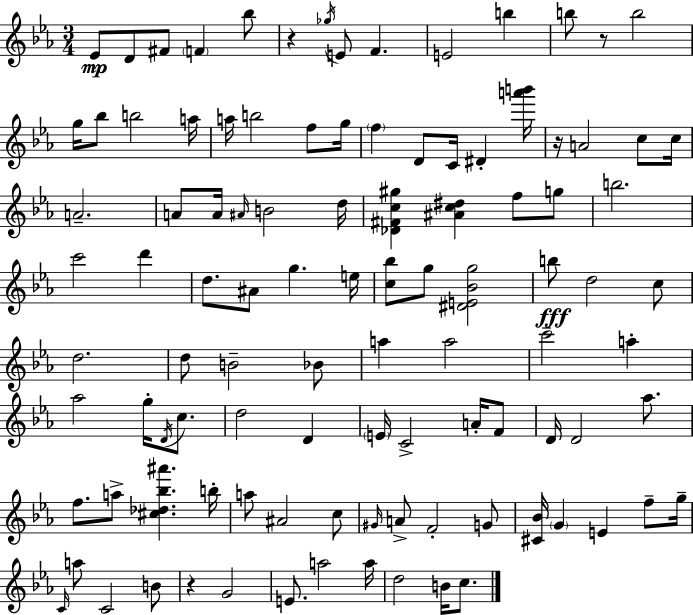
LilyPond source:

{
  \clef treble
  \numericTimeSignature
  \time 3/4
  \key c \minor
  ees'8\mp d'8 fis'8 \parenthesize f'4 bes''8 | r4 \acciaccatura { ges''16 } e'8 f'4. | e'2 b''4 | b''8 r8 b''2 | \break g''16 bes''8 b''2 a''16 | a''16 b''2 f''8 g''16 | \parenthesize f''4 d'8 c'16 dis'4-. <a''' b'''>16 | r16 a'2 c''8 c''16 | \break a'2.-- | a'8 a'16 \grace { ais'16 } b'2 d''16 | <des' fis' c'' gis''>4 <ais' c'' dis''>4 f''8 g''8 | b''2. | \break c'''2 d'''4 | d''8. ais'8 g''4. e''16 | <c'' bes''>8 g''8 <dis' e' bes' g''>2 | b''8\fff d''2 c''8 | \break d''2. | d''8 b'2-- bes'8 | a''4 a''2 | c'''2-- a''4-. | \break aes''2 g''16-. \acciaccatura { d'16 } c''8. | d''2 d'4 | \parenthesize e'16 c'2-> a'16-. f'8 | d'16 d'2 aes''8. | \break f''8. a''8-> <cis'' des'' bes'' ais'''>4. b''16-. | a''8 ais'2 c''8 | \grace { gis'16 } a'8-> f'2-. g'8 | <cis' bes'>16 \parenthesize g'4 e'4 f''8-- g''16-- | \break \grace { c'16 } a''8 c'2 b'8 | r4 g'2 | e'8. a''2 a''16 | d''2 b'16 c''8. | \break \bar "|."
}